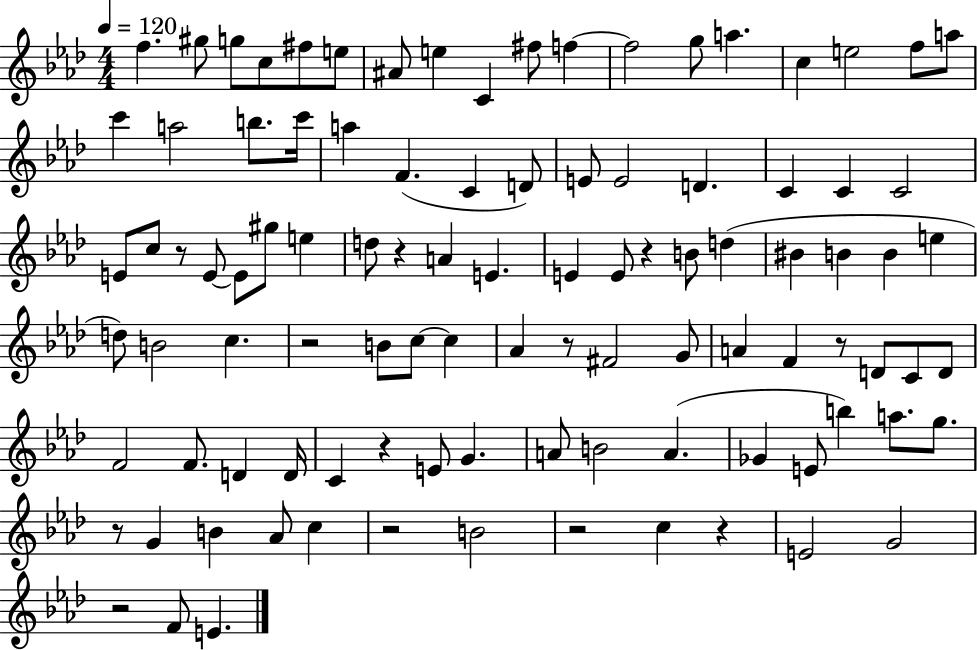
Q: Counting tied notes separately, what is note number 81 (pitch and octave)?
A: Ab4